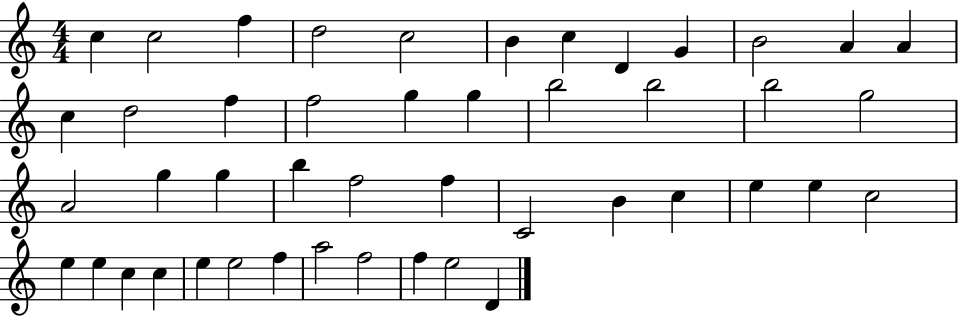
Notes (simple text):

C5/q C5/h F5/q D5/h C5/h B4/q C5/q D4/q G4/q B4/h A4/q A4/q C5/q D5/h F5/q F5/h G5/q G5/q B5/h B5/h B5/h G5/h A4/h G5/q G5/q B5/q F5/h F5/q C4/h B4/q C5/q E5/q E5/q C5/h E5/q E5/q C5/q C5/q E5/q E5/h F5/q A5/h F5/h F5/q E5/h D4/q